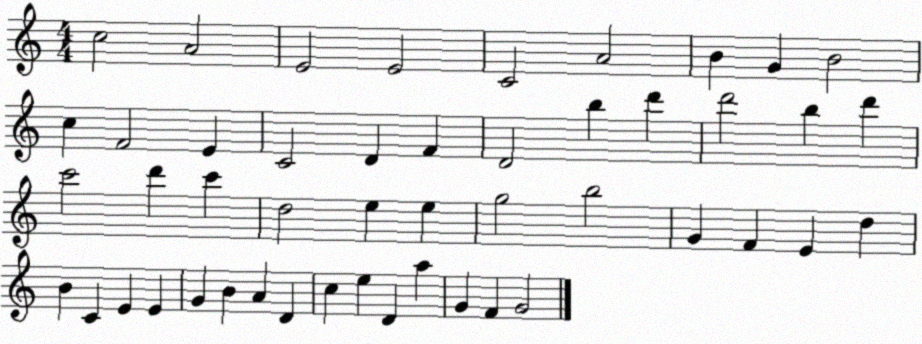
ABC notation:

X:1
T:
M:4/4
L:1/8
K:C
c4 A4 | E4 E4 | C4 A4 | B2 G2 B4 |
c2 F4 E2 | C4 D2 F2 | D4 b2 d'2 | d'4 b2 d'2 |
c'4 d'2 c'2 | d4 e2 e2 | g4 b4 | G2 F2 E2 d2 |
B2 C2 E2 E2 | G2 B2 A2 D2 | c2 e2 D2 a2 | G2 F2 G4 |]